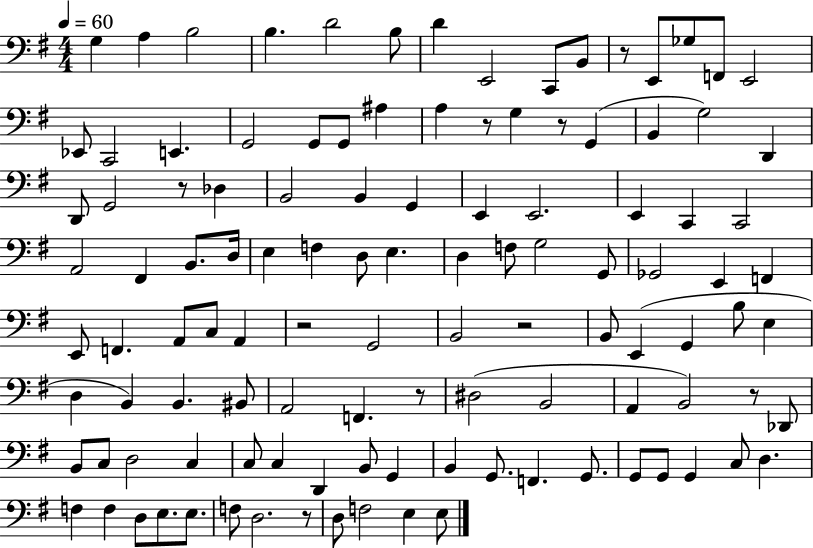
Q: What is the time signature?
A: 4/4